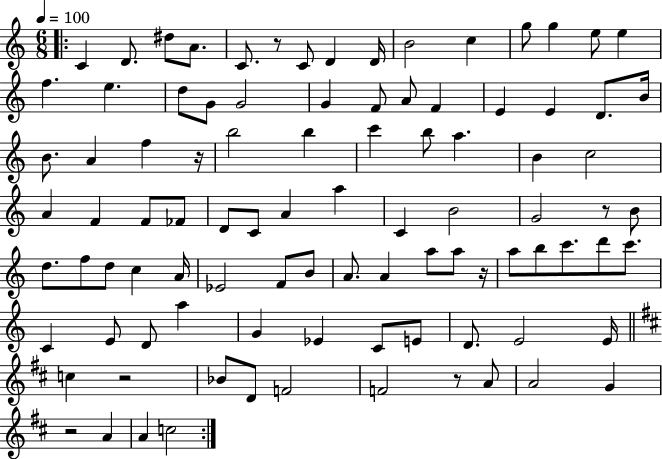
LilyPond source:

{
  \clef treble
  \numericTimeSignature
  \time 6/8
  \key c \major
  \tempo 4 = 100
  \repeat volta 2 { \bar ".|:" c'4 d'8. dis''8 a'8. | c'8. r8 c'8 d'4 d'16 | b'2 c''4 | g''8 g''4 e''8 e''4 | \break f''4. e''4. | d''8 g'8 g'2 | g'4 f'8 a'8 f'4 | e'4 e'4 d'8. b'16 | \break b'8. a'4 f''4 r16 | b''2 b''4 | c'''4 b''8 a''4. | b'4 c''2 | \break a'4 f'4 f'8 fes'8 | d'8 c'8 a'4 a''4 | c'4 b'2 | g'2 r8 b'8 | \break d''8. f''8 d''8 c''4 a'16 | ees'2 f'8 b'8 | a'8. a'4 a''8 a''8 r16 | a''8 b''8 c'''8. d'''8 c'''8. | \break c'4 e'8 d'8 a''4 | g'4 ees'4 c'8 e'8 | d'8. e'2 e'16 | \bar "||" \break \key d \major c''4 r2 | bes'8 d'8 f'2 | f'2 r8 a'8 | a'2 g'4 | \break r2 a'4 | a'4 c''2 | }
}